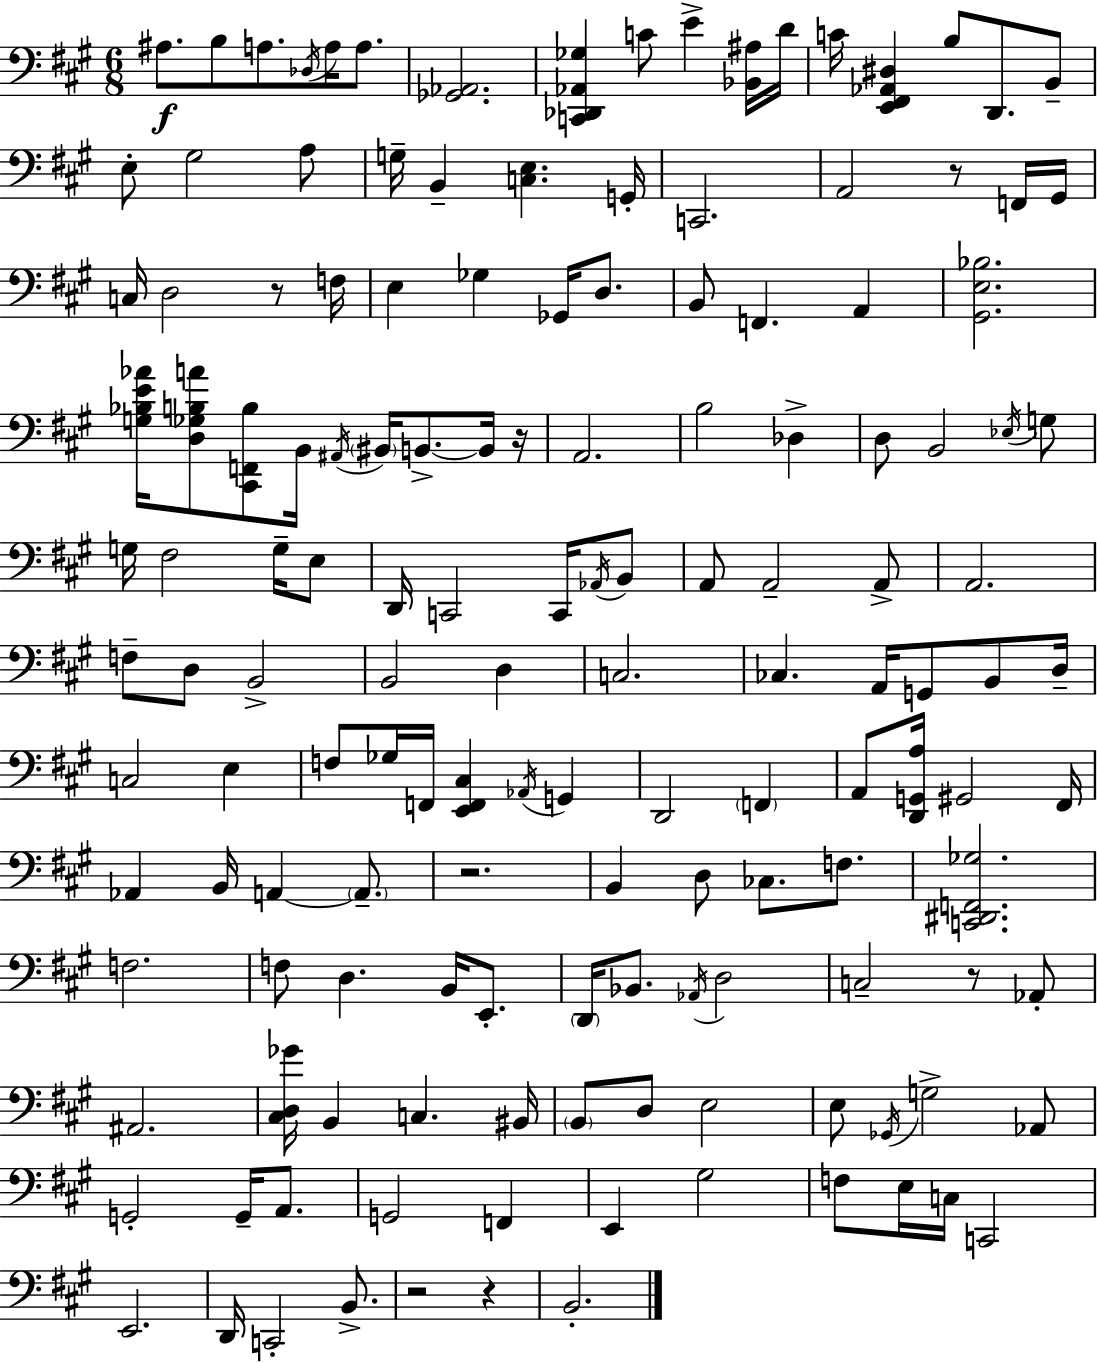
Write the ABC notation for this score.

X:1
T:
M:6/8
L:1/8
K:A clef=bass
!f!^A,3/2 B, =A,3/2 {/_D,/2} =A,/2 =A,3/2 | [_G,,_A,,]6 | [=C,,_D,,_A,,_G,]2 =C !accent!E2 [_B,,^A,]/2 =D/2 | =C/2 [E,,F,,_A,,^D,]2 B, =D,,3/2 !tenuto!B,, |
.E, G,4 A, | !tenuto!=G,/2 !tenuto!B,,2 [=C,E,]3 .=G,,/2 | =C,,6 | A,,4 z =F,,/2 G,,/2 |
=C,/2 D,4 z =F,/2 | E,2 _G,2 _G,,/2 D,3/2 | B,, =F,,3 A,,2 | [G,,E,_B,]6 |
[=G,_B,E_A]/2 [D,_G,=B,=A] [C,,=F,,=B,] =B,,/2 {/^A,,/2} ^B,,/2 !accent!=B,,3/2- =B,,/2 z/2 | A,,6 | B,4 !accent!_D,2 | D, B,,4 {/_E,/2} =G, |
=G,/2 F,4 !tenuto!=G,/2 E, | D,,/2 =C,,4 =C,,/2 {/_A,,/2} B,, | A,, !tenuto!A,,4 !accent!A,, | A,,6 |
!tenuto!=F, D, !accent!B,,4 | B,,4 D,2 | =C,6 | _C,3 A,,/2 =G,, B,, !tenuto!D,/2 |
=C,4 E,2 | =F, _G,/2 =F,,/2 [E,,=F,,C,]2 {/_A,,/2} =G,,2 | D,,4 =F,,2 | A,, [D,,=G,,A,]/2 ^G,,4 F,,/2 |
_A,,2 B,,/2 =A,,2- !tenuto!=A,,3/2 | z6 | B,,2 D, _C,3/2 =F,3/2 | [=C,,^D,,=F,,_G,]6 |
=F,6 | =F, D,3 B,,/2 .E,,3/2 | D,,/2 _B,,3/2 {/_A,,/2} D,4 | !tenuto!=C,4 z ._A,, |
^A,,6 | [C,D,_G]/2 B,,2 =C,3 ^B,,/2 | B,, D, E,4 | E, {/_G,,/2} !accent!=G,4 _A,, |
.=G,,4 !tenuto!=G,,/2 A,,3/2 | =G,,4 =F,,2 | E,,2 G,4 | =F, E,/2 =C,/2 =C,,4 |
E,,6 | D,,/2 .=C,,4 !accent!B,,3/2 | z4 z2 | .B,,6 |]